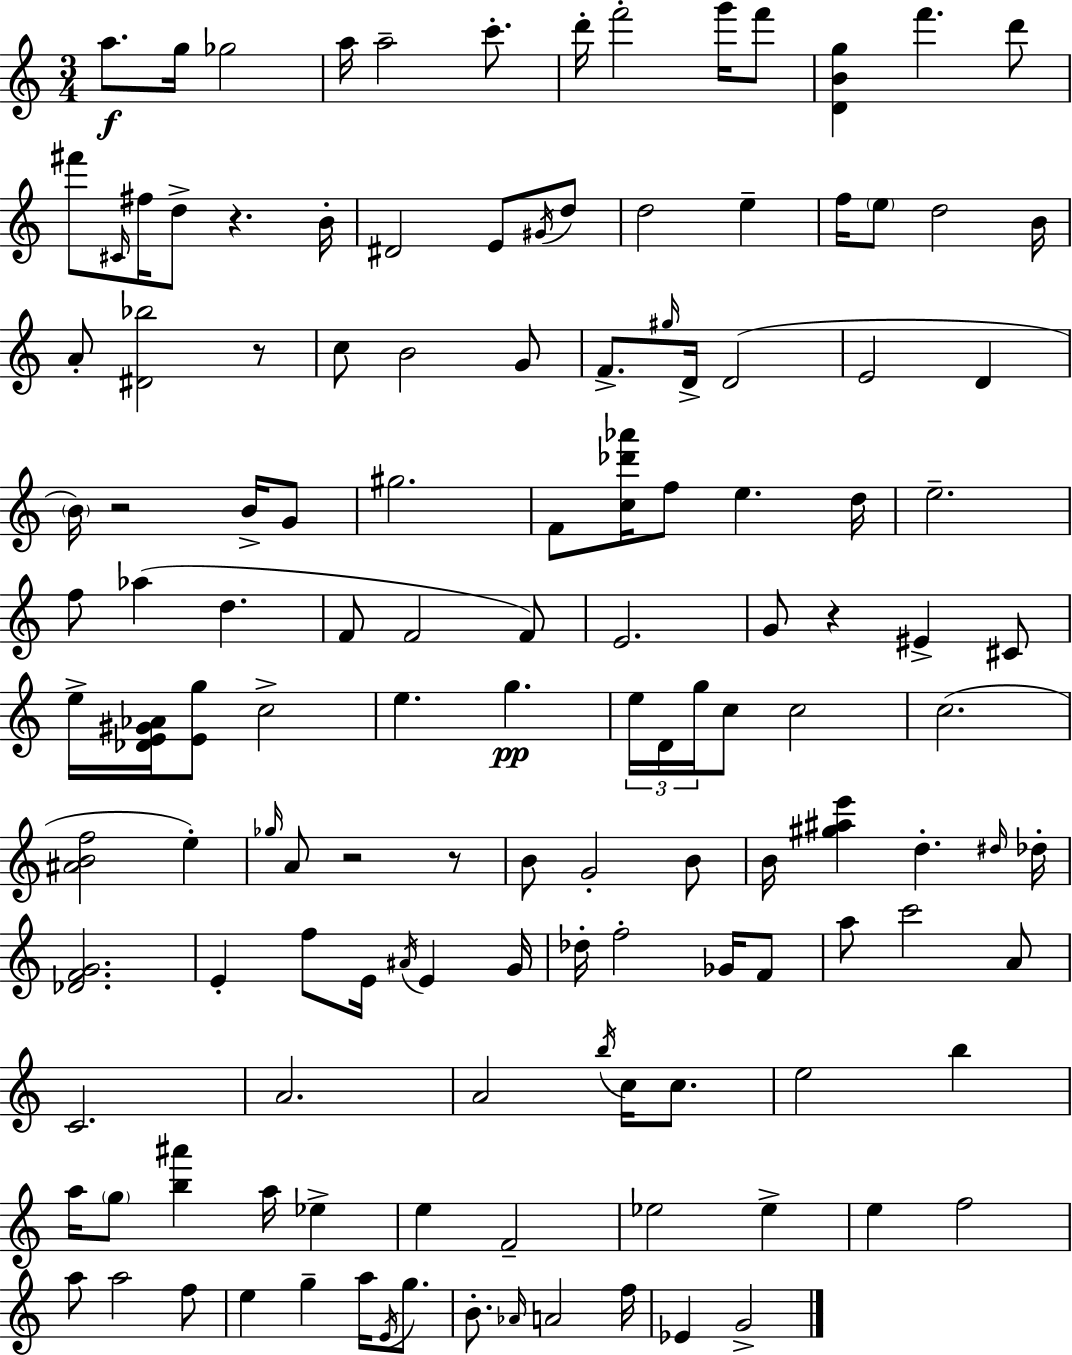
X:1
T:
M:3/4
L:1/8
K:C
!f!a3/2 g/2 _g4 | a/2 !tenuto!a4 .c'3/2 | .d'/2 .f'4 g'/2 f' | [DBg]2 f'3 d' |
^f' {^C/2} ^f/2 !accent!d z3 .B/2 | ^D4 E {/^G/2} =d | d4 !tenuto!e2 | f/2 e d4 B/2 |
.A [^D_b]4 z | c B4 G | !accent!F3/2 {^g/2} !accent!D/2 (D4 | E4 D2 |
B/2) z4 !accent!B/2 G | ^g6 | F [c_d'_a']/2 f e3 =d/2 | !tenuto!e6 |
f (_a2 d3 | F F4 F) | E6 | G z2 !accent!^E2 ^C |
!accent!e/2 [_DE^G_A]/2 [E=g] !accent!c4 | e3 !pp!g3 | (3e/2 D/2 g/2 c c4 | (c6 |
[^ABf]4 .e2) | {_g/2} A z4 z | B .G4 B | B/2 [^g^ae']2 .d3 {^d/2} ._d/2 |
[_DFG]6 | .E2 f E/2 {/^A/2} E2 G/2 | ._d/2 .f4 _G/2 F | a c'4 A |
C6 | A6 | A4 {/b/2} c/2 c3/2 | e4 b2 |
a/2 g [b^a']2 =a/2 !accent!_e2 | e2 !tenuto!F4 | _e4 !accent!_e2 | e2 f4 |
a a4 f | e2 !tenuto!g2 a/2 {/E/2} g3/2 | .B3/2 {_A/2} =A4 f/2 | _E2 !accent!G4 |]